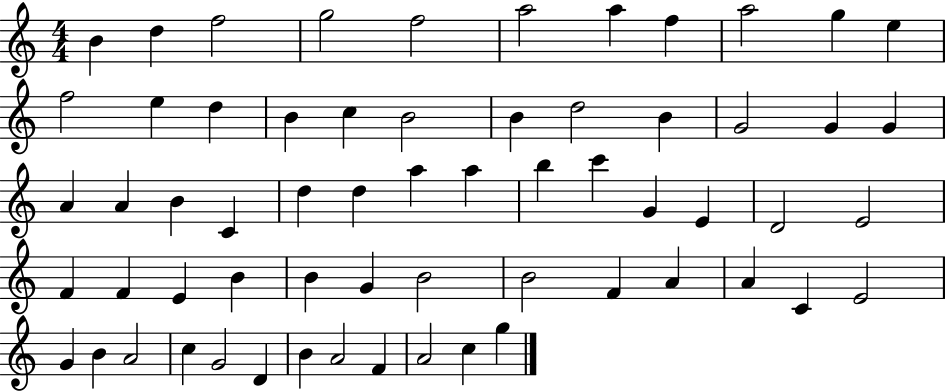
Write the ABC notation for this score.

X:1
T:
M:4/4
L:1/8
K:C
B2 d2 f4 | g4 f4 | a4 a2 f2 | a4 g2 e2 |
f4 e2 d2 | B2 c2 B4 | B2 d4 B2 | G4 G2 G2 |
A2 A2 B2 C2 | d2 d2 a2 a2 | b2 c'2 G2 E2 | D4 E4 |
F2 F2 E2 B2 | B2 G2 B4 | B4 F2 A2 | A2 C2 E4 |
G2 B2 A4 | c2 G4 D2 | B2 A4 F2 | A4 c2 g2 |]